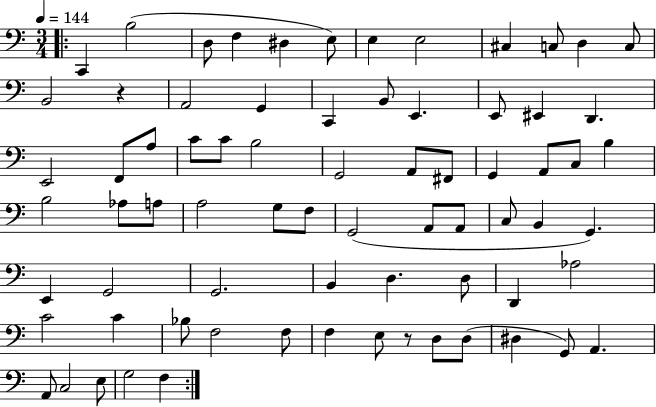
{
  \clef bass
  \numericTimeSignature
  \time 3/4
  \key c \major
  \tempo 4 = 144
  \repeat volta 2 { \bar ".|:" c,4 b2( | d8 f4 dis4 e8) | e4 e2 | cis4 c8 d4 c8 | \break b,2 r4 | a,2 g,4 | c,4 b,8 e,4. | e,8 eis,4 d,4. | \break e,2 f,8 a8 | c'8 c'8 b2 | g,2 a,8 fis,8 | g,4 a,8 c8 b4 | \break b2 aes8 a8 | a2 g8 f8 | g,2( a,8 a,8 | c8 b,4 g,4.) | \break e,4 g,2 | g,2. | b,4 d4. d8 | d,4 aes2 | \break c'2 c'4 | bes8 f2 f8 | f4 e8 r8 d8 d8( | dis4 g,8) a,4. | \break a,8 c2 e8 | g2 f4 | }
}